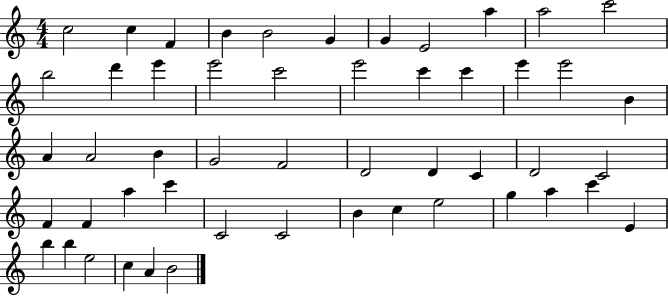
C5/h C5/q F4/q B4/q B4/h G4/q G4/q E4/h A5/q A5/h C6/h B5/h D6/q E6/q E6/h C6/h E6/h C6/q C6/q E6/q E6/h B4/q A4/q A4/h B4/q G4/h F4/h D4/h D4/q C4/q D4/h C4/h F4/q F4/q A5/q C6/q C4/h C4/h B4/q C5/q E5/h G5/q A5/q C6/q E4/q B5/q B5/q E5/h C5/q A4/q B4/h